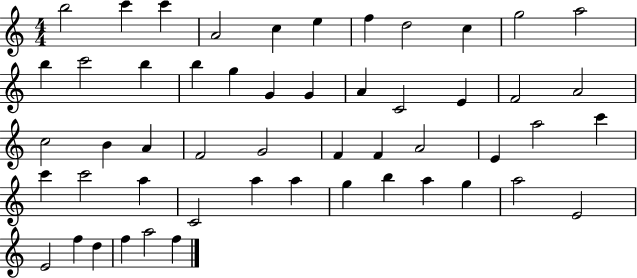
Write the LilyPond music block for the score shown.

{
  \clef treble
  \numericTimeSignature
  \time 4/4
  \key c \major
  b''2 c'''4 c'''4 | a'2 c''4 e''4 | f''4 d''2 c''4 | g''2 a''2 | \break b''4 c'''2 b''4 | b''4 g''4 g'4 g'4 | a'4 c'2 e'4 | f'2 a'2 | \break c''2 b'4 a'4 | f'2 g'2 | f'4 f'4 a'2 | e'4 a''2 c'''4 | \break c'''4 c'''2 a''4 | c'2 a''4 a''4 | g''4 b''4 a''4 g''4 | a''2 e'2 | \break e'2 f''4 d''4 | f''4 a''2 f''4 | \bar "|."
}